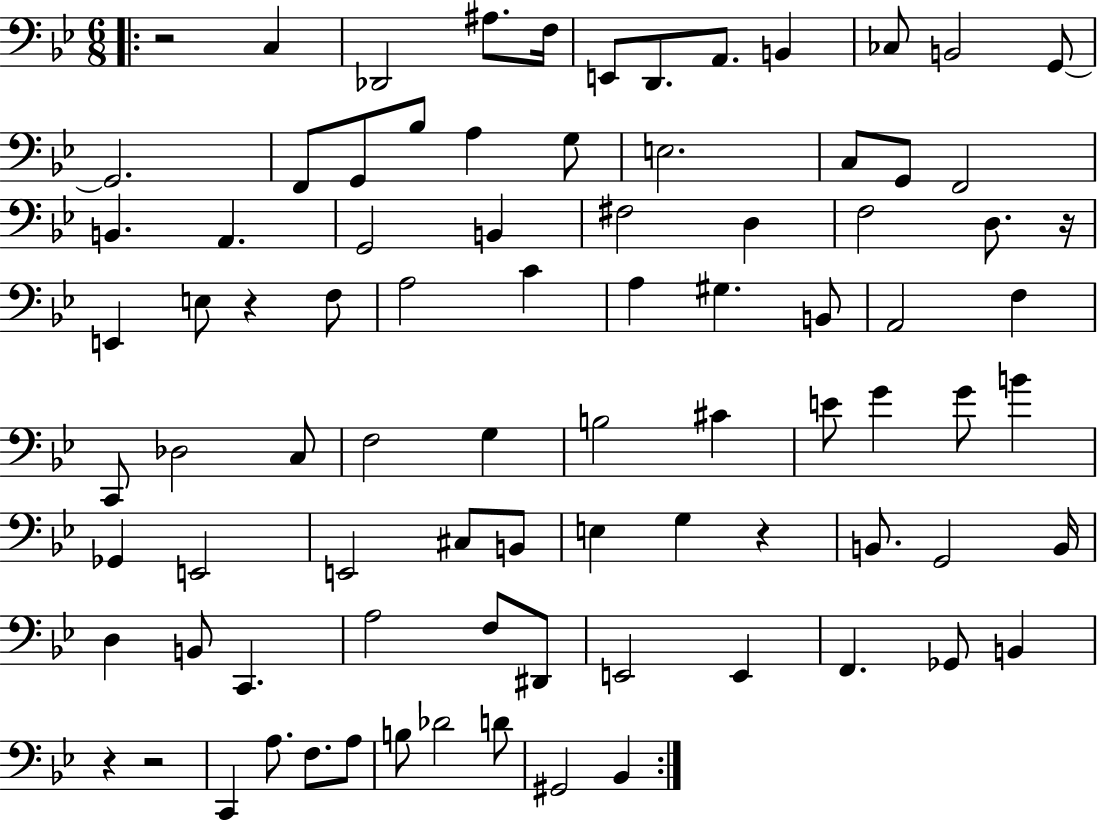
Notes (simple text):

R/h C3/q Db2/h A#3/e. F3/s E2/e D2/e. A2/e. B2/q Cb3/e B2/h G2/e G2/h. F2/e G2/e Bb3/e A3/q G3/e E3/h. C3/e G2/e F2/h B2/q. A2/q. G2/h B2/q F#3/h D3/q F3/h D3/e. R/s E2/q E3/e R/q F3/e A3/h C4/q A3/q G#3/q. B2/e A2/h F3/q C2/e Db3/h C3/e F3/h G3/q B3/h C#4/q E4/e G4/q G4/e B4/q Gb2/q E2/h E2/h C#3/e B2/e E3/q G3/q R/q B2/e. G2/h B2/s D3/q B2/e C2/q. A3/h F3/e D#2/e E2/h E2/q F2/q. Gb2/e B2/q R/q R/h C2/q A3/e. F3/e. A3/e B3/e Db4/h D4/e G#2/h Bb2/q